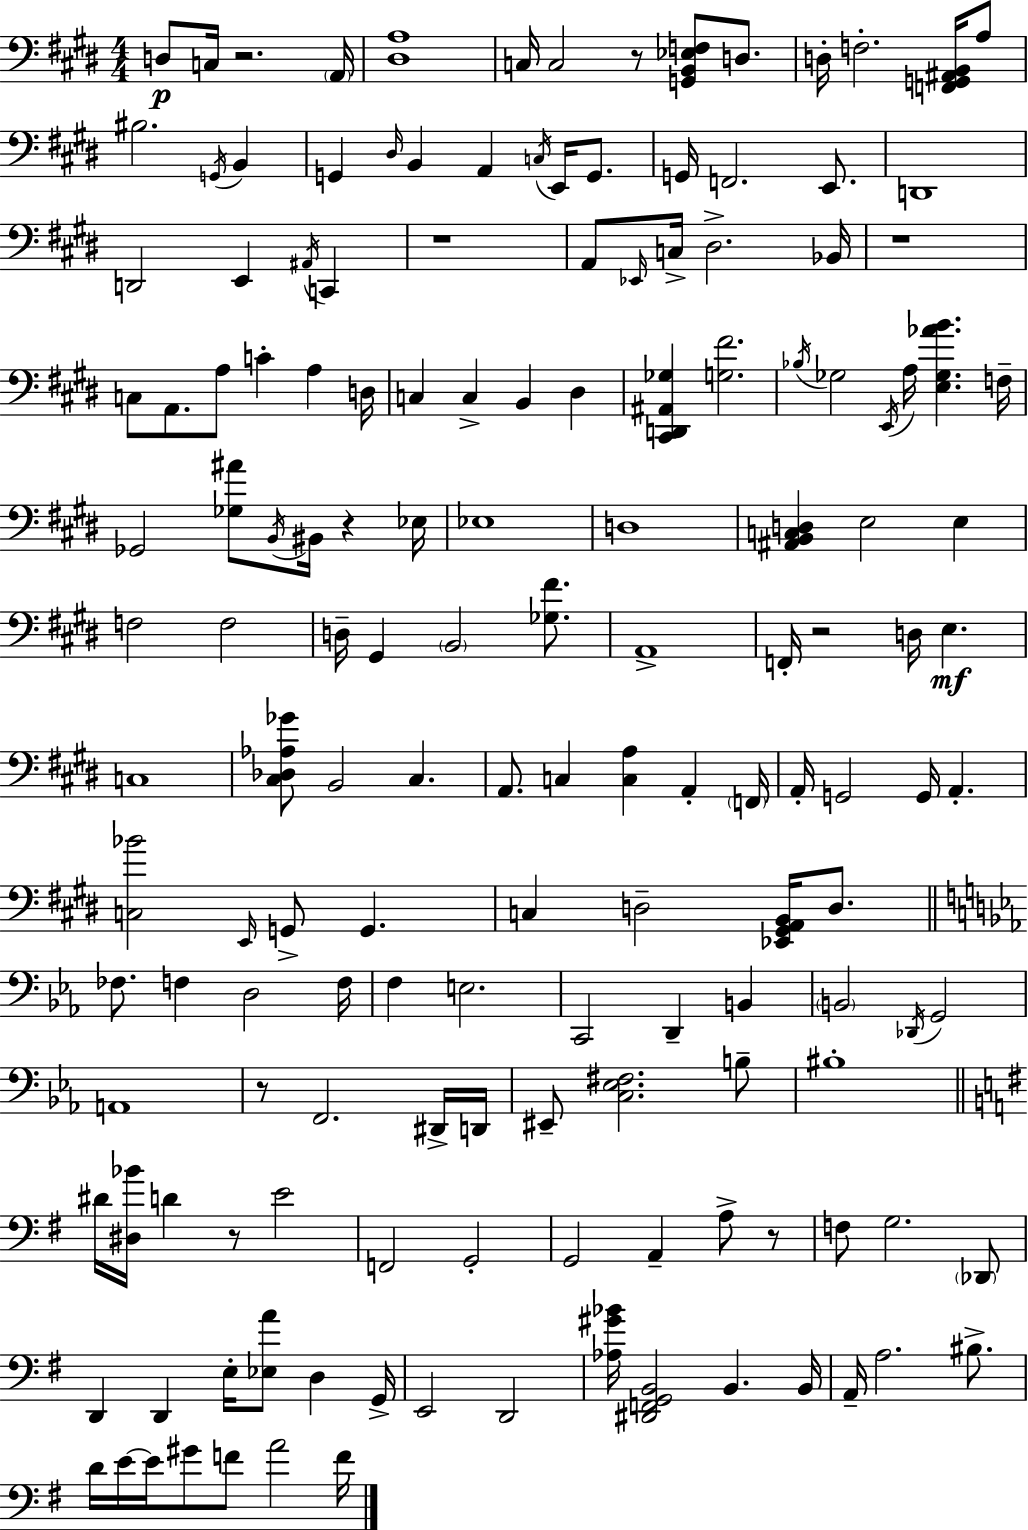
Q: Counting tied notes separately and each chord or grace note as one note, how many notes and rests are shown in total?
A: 157